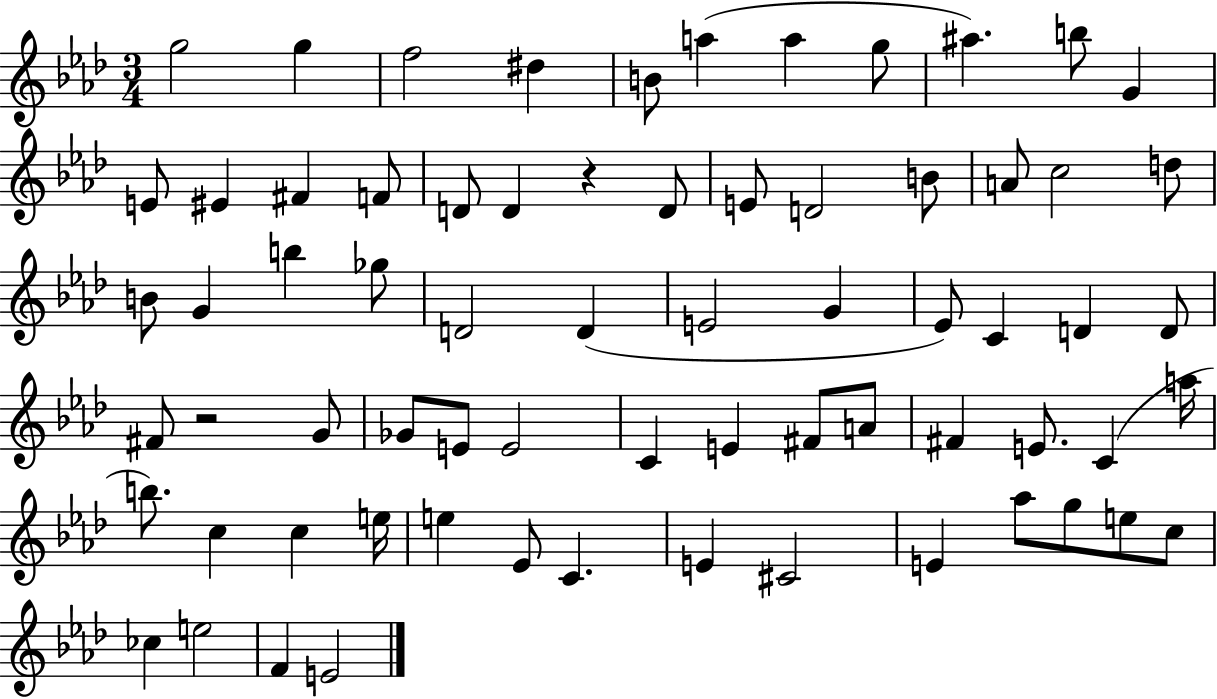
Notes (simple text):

G5/h G5/q F5/h D#5/q B4/e A5/q A5/q G5/e A#5/q. B5/e G4/q E4/e E#4/q F#4/q F4/e D4/e D4/q R/q D4/e E4/e D4/h B4/e A4/e C5/h D5/e B4/e G4/q B5/q Gb5/e D4/h D4/q E4/h G4/q Eb4/e C4/q D4/q D4/e F#4/e R/h G4/e Gb4/e E4/e E4/h C4/q E4/q F#4/e A4/e F#4/q E4/e. C4/q A5/s B5/e. C5/q C5/q E5/s E5/q Eb4/e C4/q. E4/q C#4/h E4/q Ab5/e G5/e E5/e C5/e Cb5/q E5/h F4/q E4/h